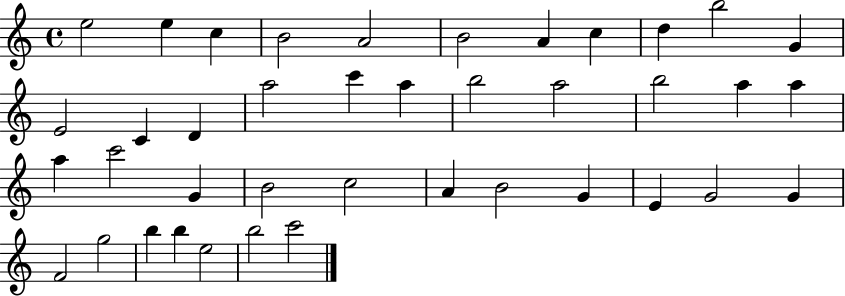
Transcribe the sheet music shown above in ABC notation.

X:1
T:
M:C
L:1/8
K:C
e4 e2 c2 | B4 A4 | B4 A2 c2 | d2 b4 G2 |
E4 C2 D2 | a4 c'2 a2 | b4 a4 | b4 a2 a2 |
a2 c'4 G2 | B4 c4 | A2 B4 G2 | E2 G4 G2 |
F4 g4 | b2 b2 e4 | b4 c'4 |]